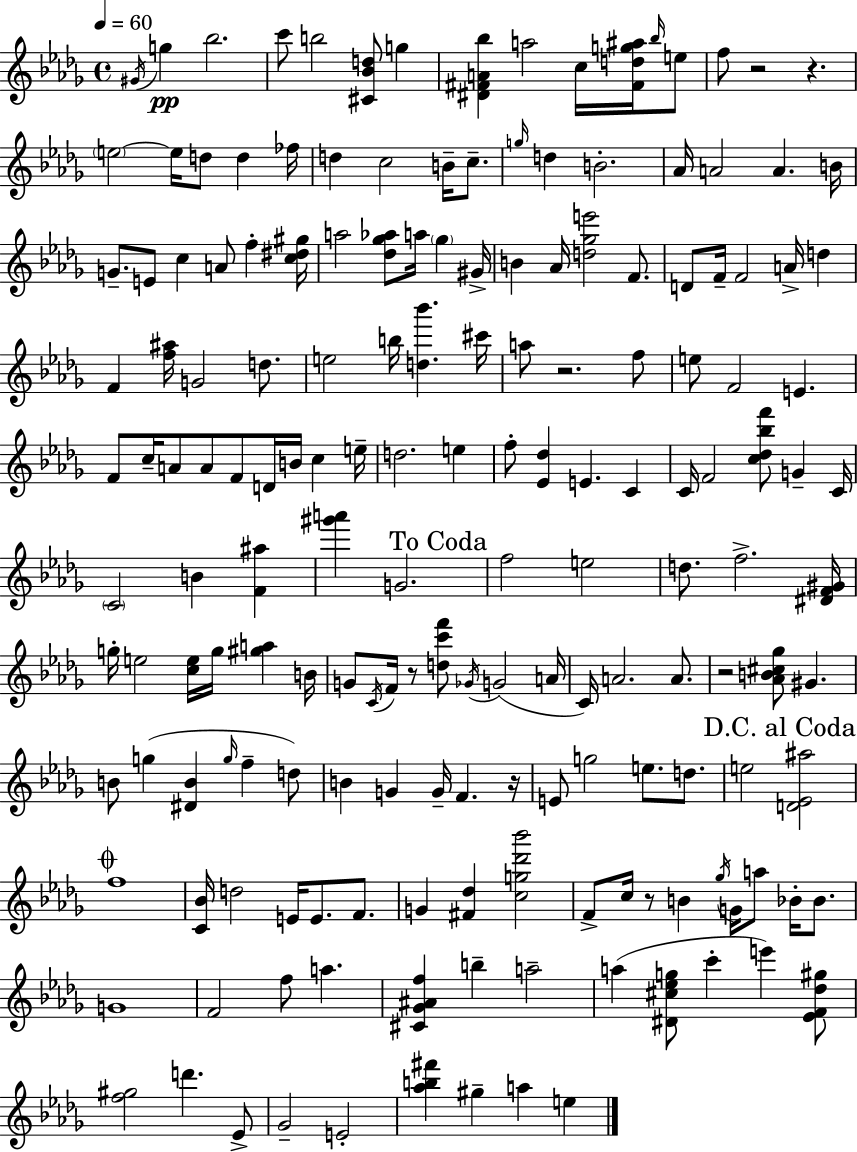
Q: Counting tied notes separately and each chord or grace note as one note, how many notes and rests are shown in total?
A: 172